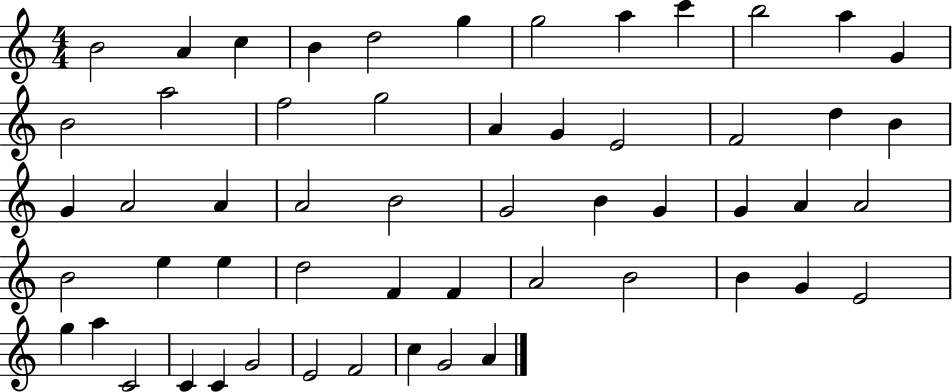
{
  \clef treble
  \numericTimeSignature
  \time 4/4
  \key c \major
  b'2 a'4 c''4 | b'4 d''2 g''4 | g''2 a''4 c'''4 | b''2 a''4 g'4 | \break b'2 a''2 | f''2 g''2 | a'4 g'4 e'2 | f'2 d''4 b'4 | \break g'4 a'2 a'4 | a'2 b'2 | g'2 b'4 g'4 | g'4 a'4 a'2 | \break b'2 e''4 e''4 | d''2 f'4 f'4 | a'2 b'2 | b'4 g'4 e'2 | \break g''4 a''4 c'2 | c'4 c'4 g'2 | e'2 f'2 | c''4 g'2 a'4 | \break \bar "|."
}